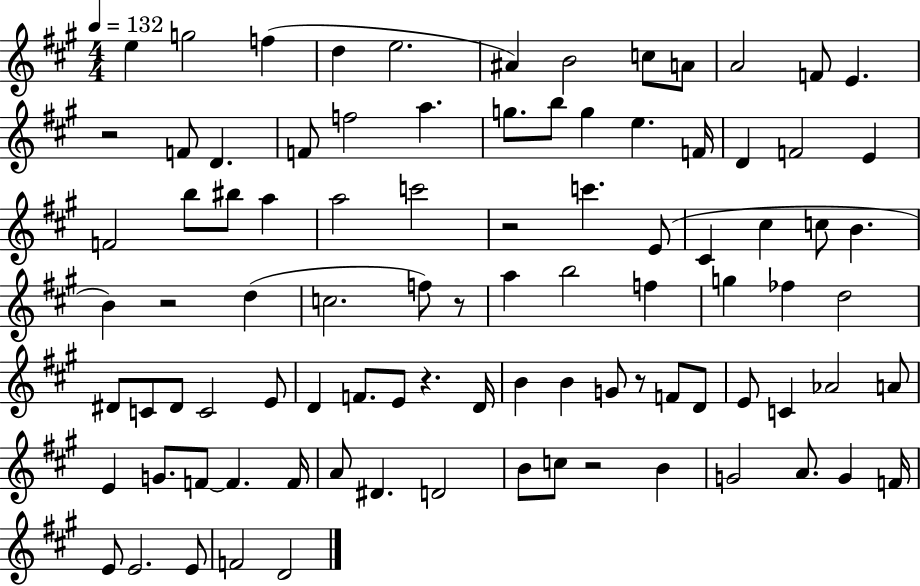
E5/q G5/h F5/q D5/q E5/h. A#4/q B4/h C5/e A4/e A4/h F4/e E4/q. R/h F4/e D4/q. F4/e F5/h A5/q. G5/e. B5/e G5/q E5/q. F4/s D4/q F4/h E4/q F4/h B5/e B#5/e A5/q A5/h C6/h R/h C6/q. E4/e C#4/q C#5/q C5/e B4/q. B4/q R/h D5/q C5/h. F5/e R/e A5/q B5/h F5/q G5/q Fb5/q D5/h D#4/e C4/e D#4/e C4/h E4/e D4/q F4/e. E4/e R/q. D4/s B4/q B4/q G4/e R/e F4/e D4/e E4/e C4/q Ab4/h A4/e E4/q G4/e. F4/e F4/q. F4/s A4/e D#4/q. D4/h B4/e C5/e R/h B4/q G4/h A4/e. G4/q F4/s E4/e E4/h. E4/e F4/h D4/h